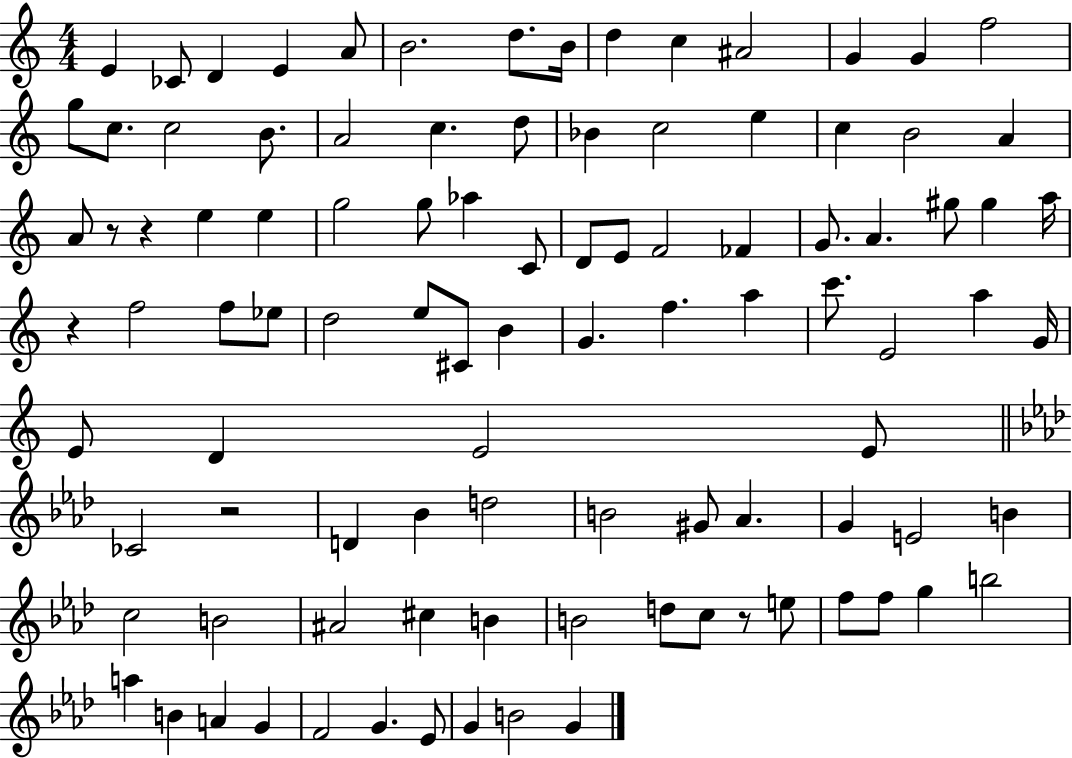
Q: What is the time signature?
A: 4/4